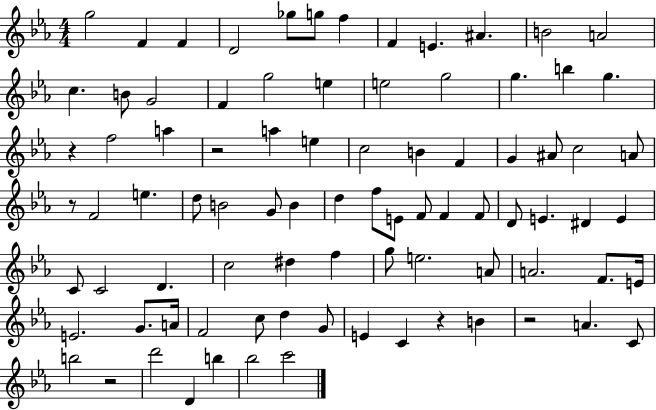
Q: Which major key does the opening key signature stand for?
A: Eb major